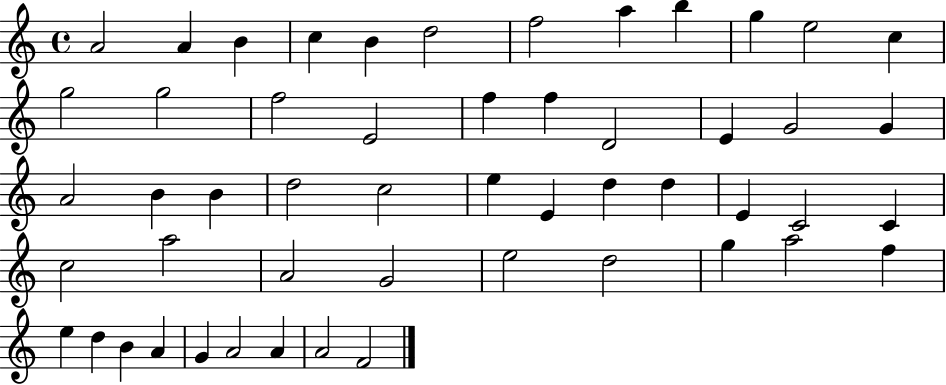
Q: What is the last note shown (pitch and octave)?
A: F4